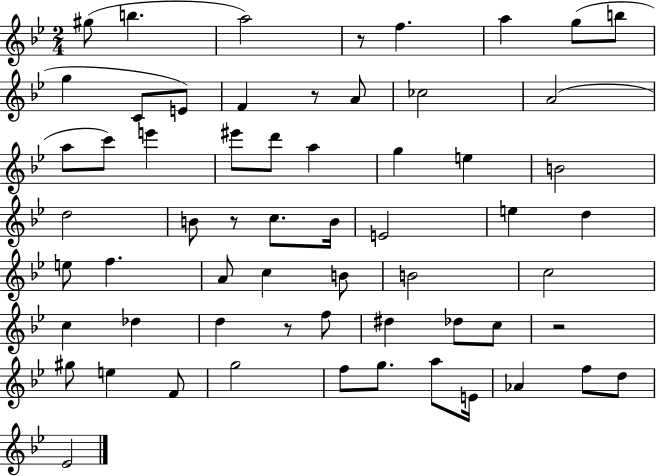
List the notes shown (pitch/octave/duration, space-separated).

G#5/e B5/q. A5/h R/e F5/q. A5/q G5/e B5/e G5/q C4/e E4/e F4/q R/e A4/e Cb5/h A4/h A5/e C6/e E6/q E#6/e D6/e A5/q G5/q E5/q B4/h D5/h B4/e R/e C5/e. B4/s E4/h E5/q D5/q E5/e F5/q. A4/e C5/q B4/e B4/h C5/h C5/q Db5/q D5/q R/e F5/e D#5/q Db5/e C5/e R/h G#5/e E5/q F4/e G5/h F5/e G5/e. A5/e E4/s Ab4/q F5/e D5/e Eb4/h